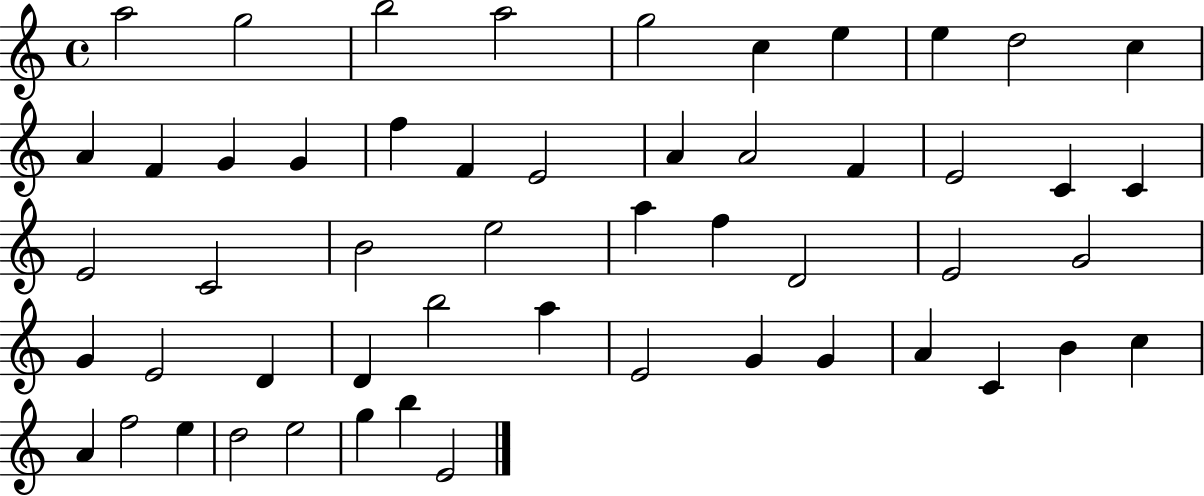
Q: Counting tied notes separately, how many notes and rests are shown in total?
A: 53